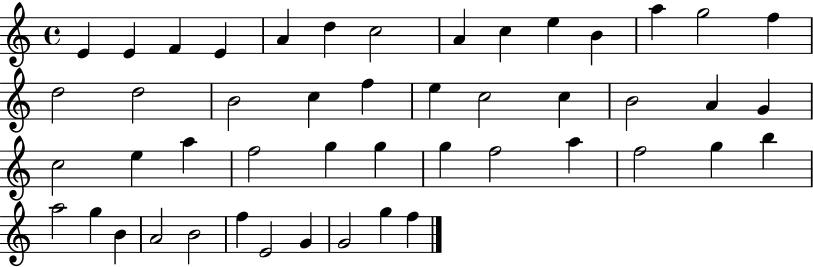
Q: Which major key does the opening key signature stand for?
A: C major